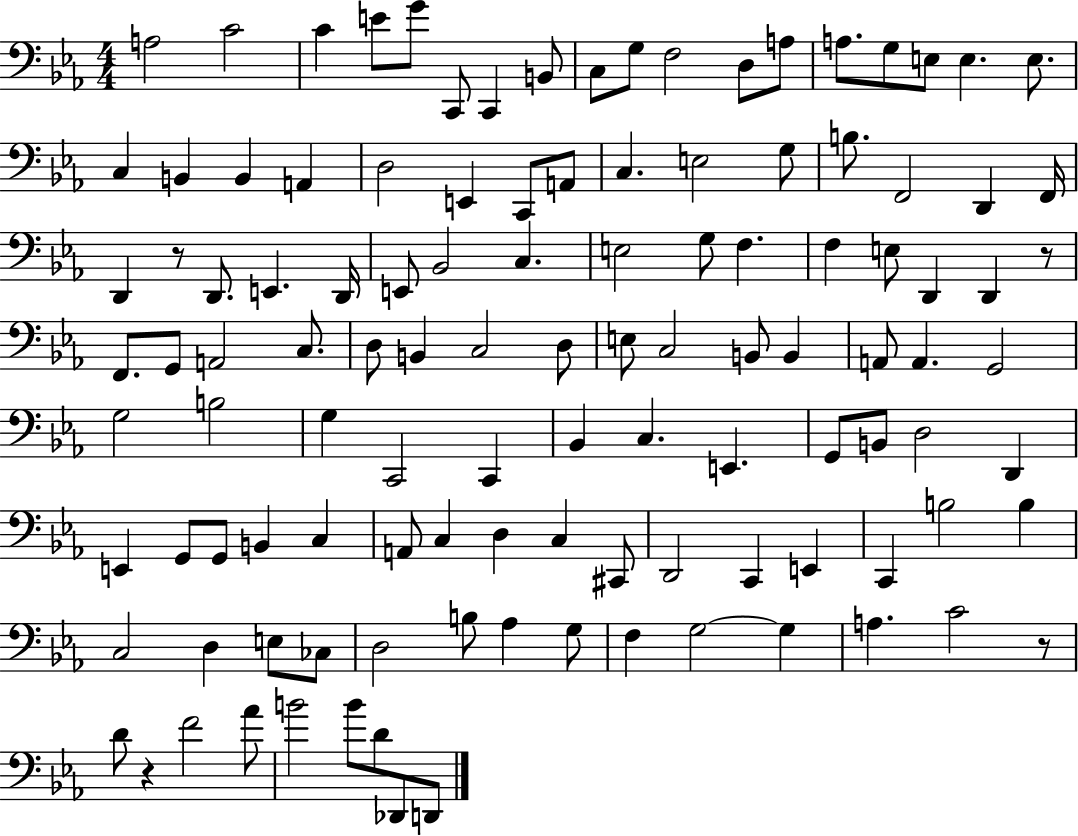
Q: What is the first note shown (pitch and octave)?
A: A3